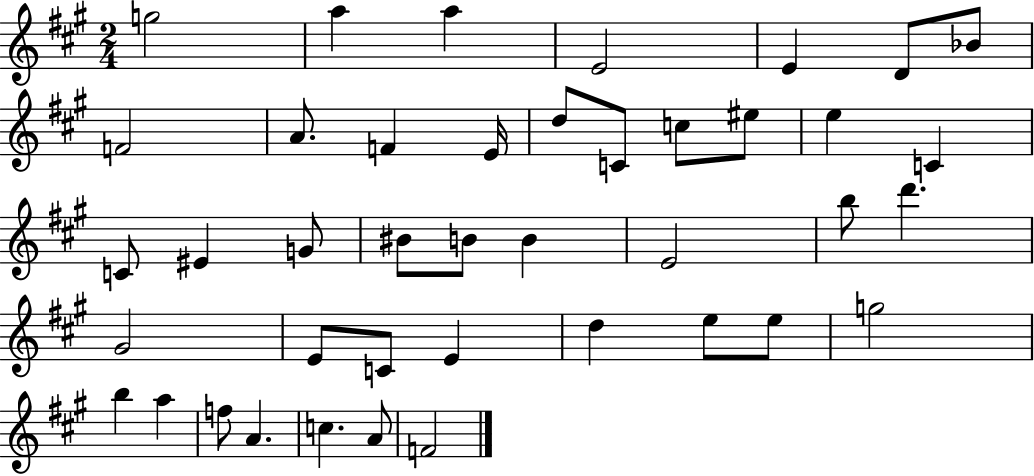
G5/h A5/q A5/q E4/h E4/q D4/e Bb4/e F4/h A4/e. F4/q E4/s D5/e C4/e C5/e E#5/e E5/q C4/q C4/e E#4/q G4/e B#4/e B4/e B4/q E4/h B5/e D6/q. G#4/h E4/e C4/e E4/q D5/q E5/e E5/e G5/h B5/q A5/q F5/e A4/q. C5/q. A4/e F4/h